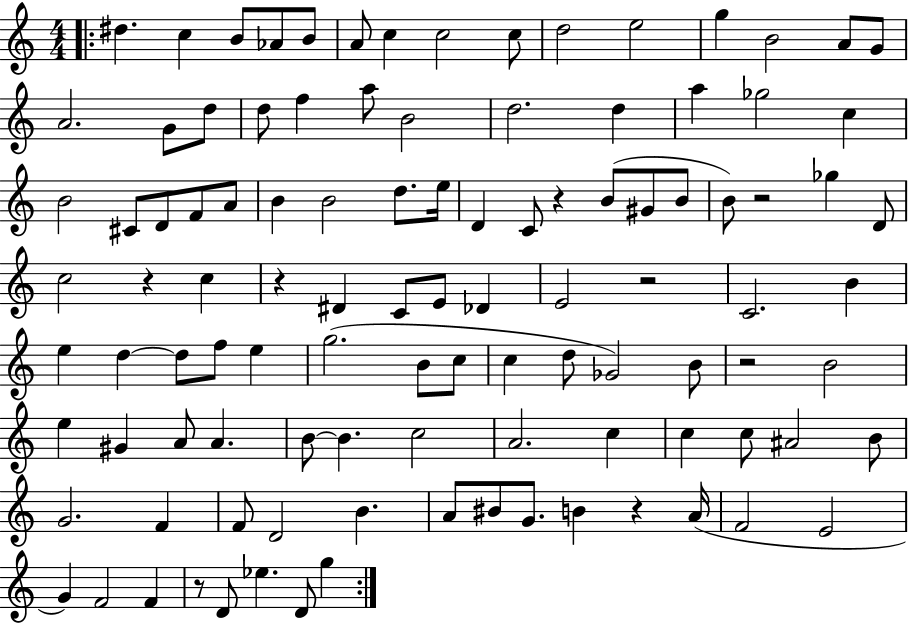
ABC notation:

X:1
T:
M:4/4
L:1/8
K:C
|: ^d3 c2 B _A B | A c2 c4 c | d4 e4 | g2 B4 A G |
A6 G d | d f2 a B4 | d6 d2 | a2 _g4 c2 |
B4 ^C D F A | B2 B4 d3/2 e/2 | D2 C z2 (B ^G B | B) z4 _g2 D |
c4 z2 c2 | z2 ^D2 C E _D2 | E4 z4 | C6 B2 |
e2 d2- d f e2 | (g6 B c | c2 d _G4) B | z4 B4 |
e2 ^G2 A A3 | B- B3 c4 | A6 c2 | c2 c ^A4 B |
G6 F2 | F D4 B3 | A ^B G3/2 =B2 z2 (A/2 | F4 E4 |
G2) F4 F2 | z D _e3 D g2 :|